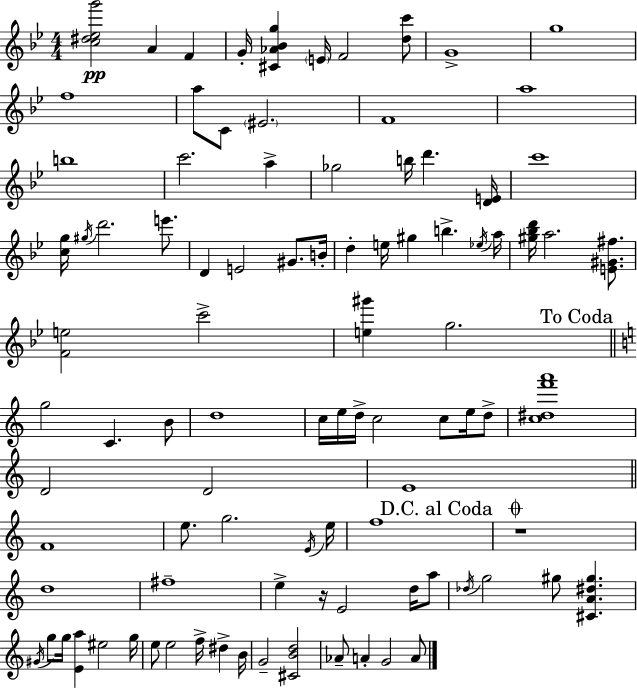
[C5,D#5,Eb5,G6]/h A4/q F4/q G4/s [C#4,Ab4,Bb4,G5]/q E4/s F4/h [D5,C6]/e G4/w G5/w F5/w A5/e C4/e E#4/h. F4/w A5/w B5/w C6/h. A5/q Gb5/h B5/s D6/q. [D4,E4]/s C6/w [C5,G5]/s {G#5/s} D6/h. E6/e. D4/q E4/h G#4/e. B4/s D5/q E5/s G#5/q B5/q. {Eb5/s} A5/s [G#5,Bb5,D6]/s A5/h. [E4,G#4,F#5]/e. [F4,E5]/h C6/h [E5,G#6]/q G5/h. G5/h C4/q. B4/e D5/w C5/s E5/s D5/s C5/h C5/e E5/s D5/e [C5,D#5,F6,A6]/w D4/h D4/h E4/w F4/w E5/e. G5/h. {E4/s} E5/s F5/w R/w D5/w F#5/w E5/q R/s E4/h D5/s A5/e {Db5/s} G5/h G#5/e [C#4,A4,D#5,G#5]/q. {G#4/s} G5/e G5/s [E4,A5]/q E#5/h G5/s E5/e E5/h F5/s D#5/q B4/s G4/h [C#4,B4,D5]/h Ab4/e A4/q G4/h A4/e